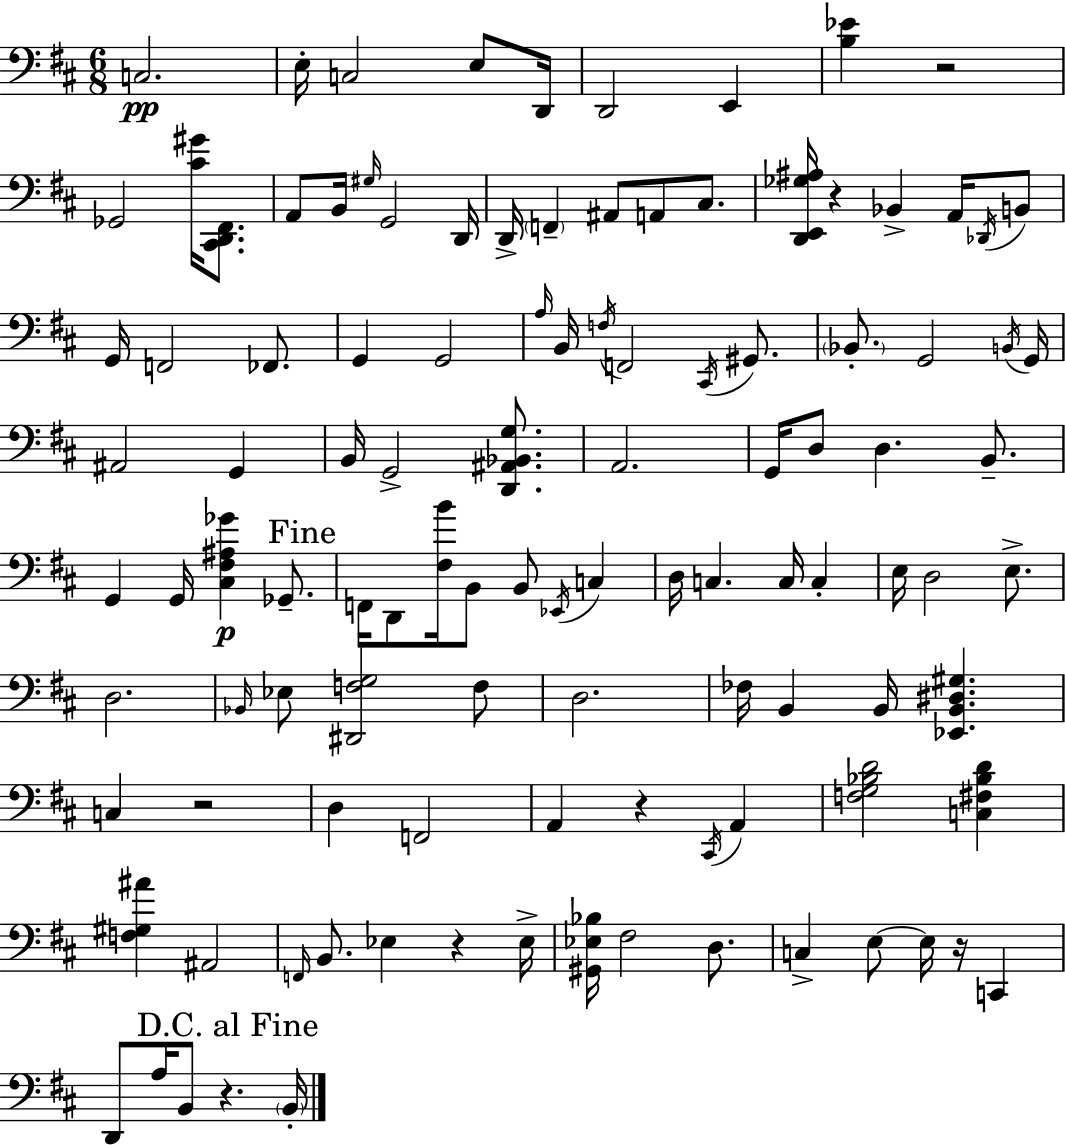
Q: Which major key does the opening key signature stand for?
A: D major